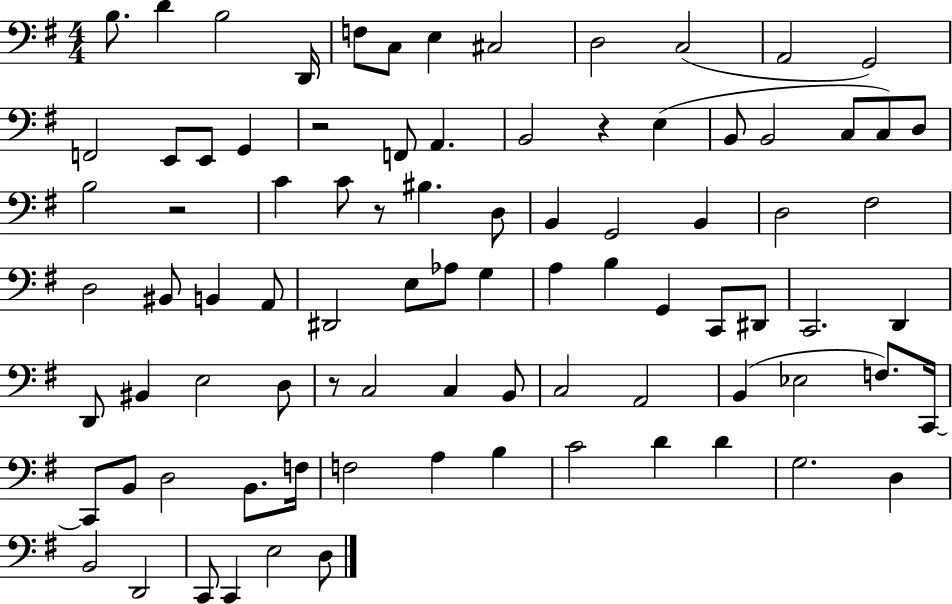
B3/e. D4/q B3/h D2/s F3/e C3/e E3/q C#3/h D3/h C3/h A2/h G2/h F2/h E2/e E2/e G2/q R/h F2/e A2/q. B2/h R/q E3/q B2/e B2/h C3/e C3/e D3/e B3/h R/h C4/q C4/e R/e B#3/q. D3/e B2/q G2/h B2/q D3/h F#3/h D3/h B#2/e B2/q A2/e D#2/h E3/e Ab3/e G3/q A3/q B3/q G2/q C2/e D#2/e C2/h. D2/q D2/e B#2/q E3/h D3/e R/e C3/h C3/q B2/e C3/h A2/h B2/q Eb3/h F3/e. C2/s C2/e B2/e D3/h B2/e. F3/s F3/h A3/q B3/q C4/h D4/q D4/q G3/h. D3/q B2/h D2/h C2/e C2/q E3/h D3/e